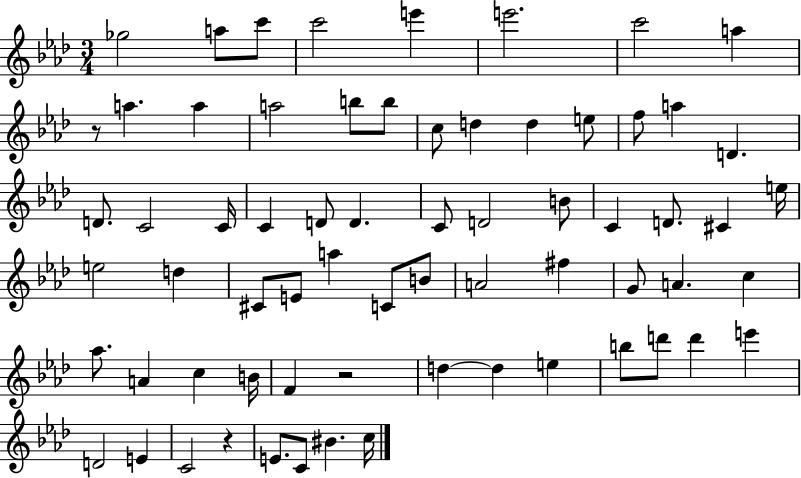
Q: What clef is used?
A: treble